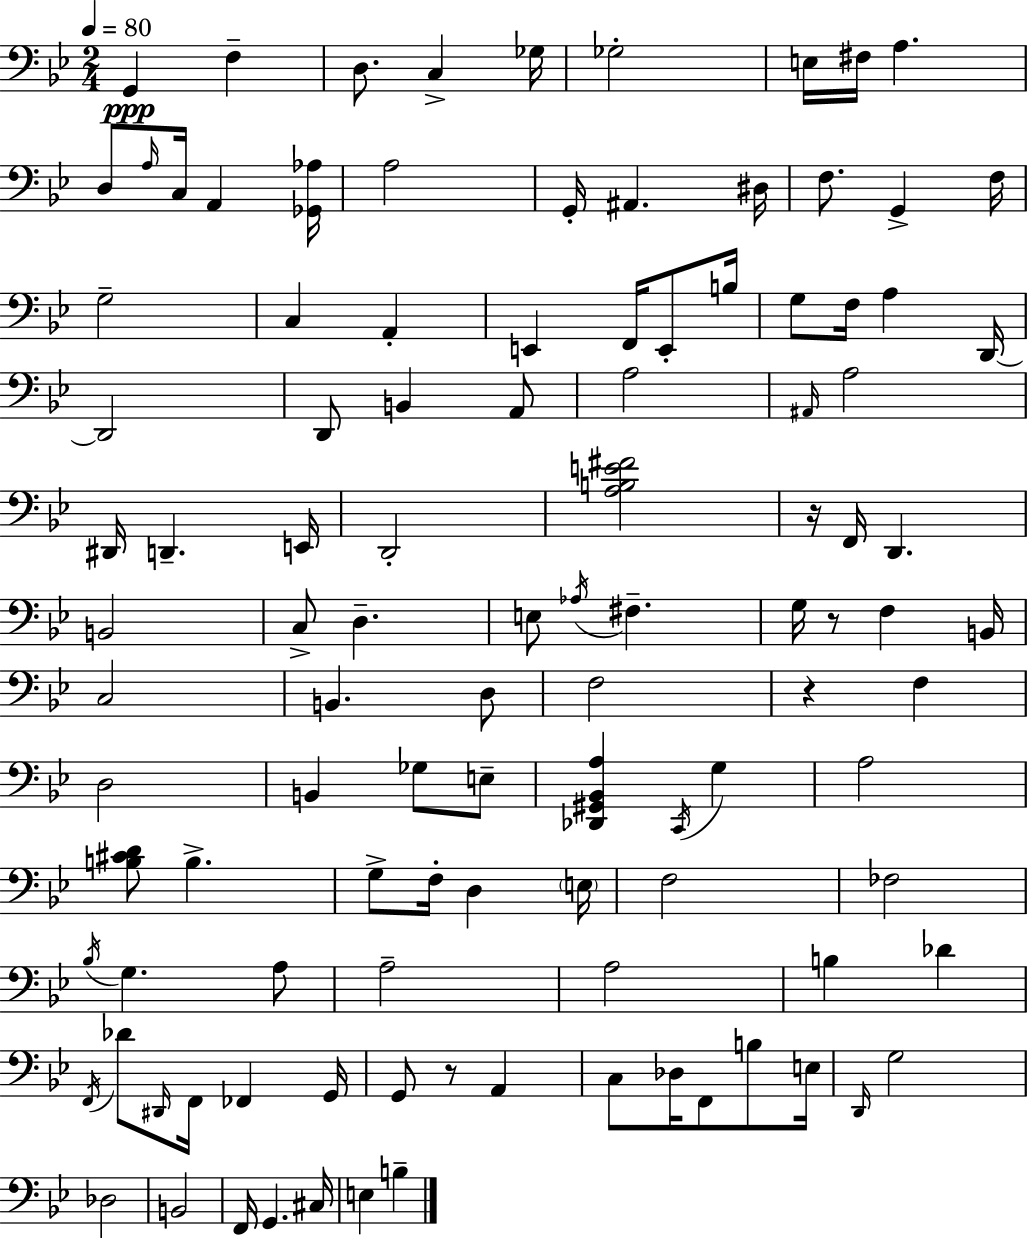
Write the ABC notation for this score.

X:1
T:
M:2/4
L:1/8
Q:1/4=80
K:Bb clef=bass
!ppp!G,,2 !tenuto!F,2 | D,3/2 !accent!C,2 _G,/2 | ._G,4 | =E,/2 ^F,/2 A,3 |
D, {A,/2} C,/2 A,,2 [_G,,_A,]/2 | A,4 | .G,,/2 ^A,,3 ^D,/2 | F,3/2 !accent!G,,2 F,/2 |
!tenuto!G,4 | C,2 .A,,2 | =E,,2 F,,/2 .=E,, =B,/2 | G, F,/2 A,2 D,,/2- |
D,,4 | D,, =B,,2 A,, | A,4 | {^A,,/2} =A,4 |
^D,,/2 !tenuto!=D,,3 =E,,/2 | .D,,4 | [A,=B,=E^F]4 | z/2 F,,/2 D,,3 |
=B,,4 | !accent!C, !tenuto!D,3 | =E, {/_A,/2} !tenuto!^F,3 | G,/2 z F,2 =B,,/2 |
C,4 | =B,,3 D, | F,4 | z2 F,2 |
D,4 | =B,,2 _G, !tenuto!=E, | [_D,,^G,,B,,A,]2 {/C,,/2} =G,2 | A,4 |
[=B,^CD] !accent!=B,3 | !accent!G, .F,/2 D,2 =E,/2 | F,4 | _F,4 |
{/B,/2} G,3 A, | !tenuto!A,4 | A,4 | =B,2 _D2 |
{/F,,/2} _D {^D,,/2} F,,/2 _F,,2 G,,/2 | G,, z A,,2 | C, _D,/2 F,, =B, =E,/2 | {D,,/2} G,4 |
_D,4 | =B,,4 | F,,/2 G,,3 ^C,/2 | =E,2 !tenuto!=B,2 |]